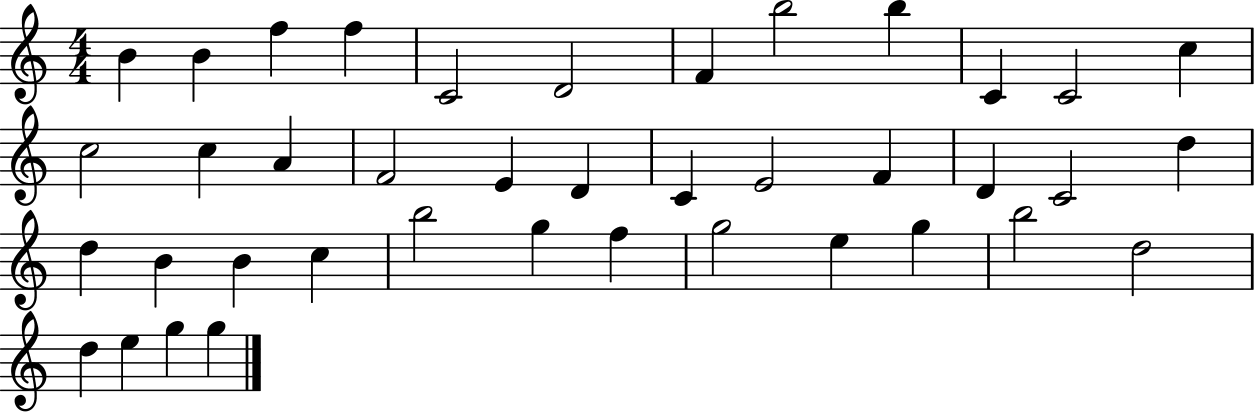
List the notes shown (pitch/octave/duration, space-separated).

B4/q B4/q F5/q F5/q C4/h D4/h F4/q B5/h B5/q C4/q C4/h C5/q C5/h C5/q A4/q F4/h E4/q D4/q C4/q E4/h F4/q D4/q C4/h D5/q D5/q B4/q B4/q C5/q B5/h G5/q F5/q G5/h E5/q G5/q B5/h D5/h D5/q E5/q G5/q G5/q